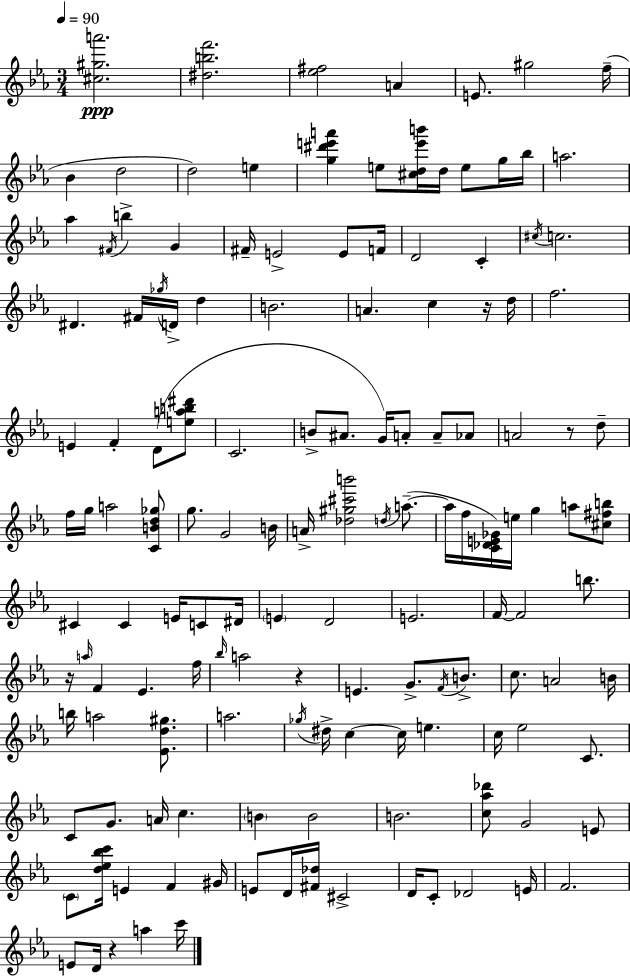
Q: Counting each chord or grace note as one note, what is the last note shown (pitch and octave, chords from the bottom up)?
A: C6